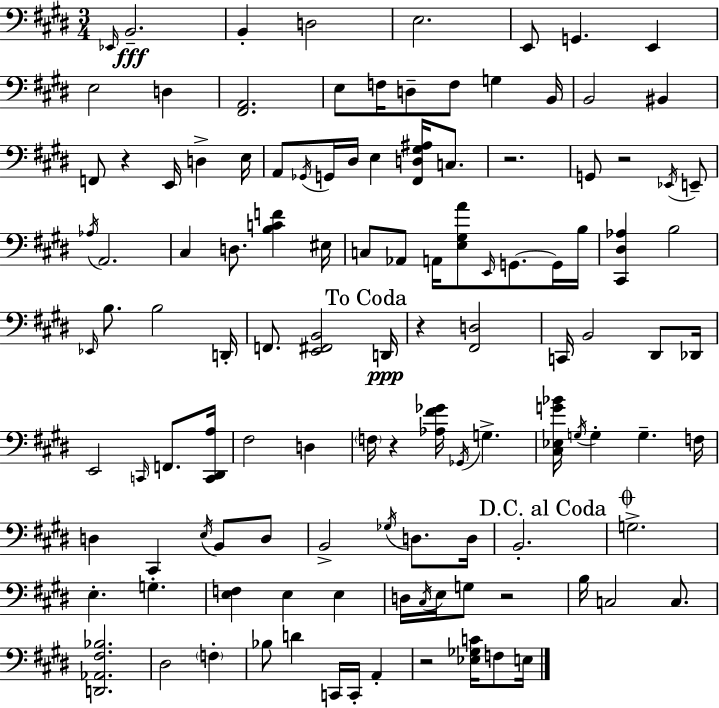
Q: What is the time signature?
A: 3/4